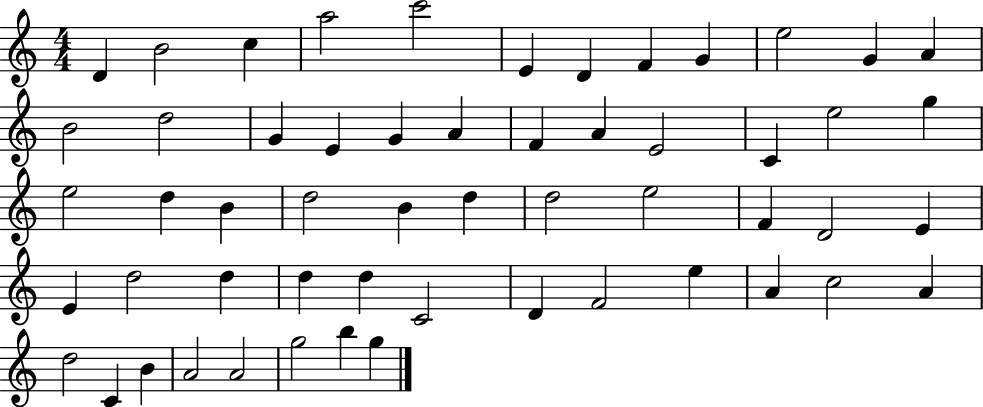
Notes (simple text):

D4/q B4/h C5/q A5/h C6/h E4/q D4/q F4/q G4/q E5/h G4/q A4/q B4/h D5/h G4/q E4/q G4/q A4/q F4/q A4/q E4/h C4/q E5/h G5/q E5/h D5/q B4/q D5/h B4/q D5/q D5/h E5/h F4/q D4/h E4/q E4/q D5/h D5/q D5/q D5/q C4/h D4/q F4/h E5/q A4/q C5/h A4/q D5/h C4/q B4/q A4/h A4/h G5/h B5/q G5/q